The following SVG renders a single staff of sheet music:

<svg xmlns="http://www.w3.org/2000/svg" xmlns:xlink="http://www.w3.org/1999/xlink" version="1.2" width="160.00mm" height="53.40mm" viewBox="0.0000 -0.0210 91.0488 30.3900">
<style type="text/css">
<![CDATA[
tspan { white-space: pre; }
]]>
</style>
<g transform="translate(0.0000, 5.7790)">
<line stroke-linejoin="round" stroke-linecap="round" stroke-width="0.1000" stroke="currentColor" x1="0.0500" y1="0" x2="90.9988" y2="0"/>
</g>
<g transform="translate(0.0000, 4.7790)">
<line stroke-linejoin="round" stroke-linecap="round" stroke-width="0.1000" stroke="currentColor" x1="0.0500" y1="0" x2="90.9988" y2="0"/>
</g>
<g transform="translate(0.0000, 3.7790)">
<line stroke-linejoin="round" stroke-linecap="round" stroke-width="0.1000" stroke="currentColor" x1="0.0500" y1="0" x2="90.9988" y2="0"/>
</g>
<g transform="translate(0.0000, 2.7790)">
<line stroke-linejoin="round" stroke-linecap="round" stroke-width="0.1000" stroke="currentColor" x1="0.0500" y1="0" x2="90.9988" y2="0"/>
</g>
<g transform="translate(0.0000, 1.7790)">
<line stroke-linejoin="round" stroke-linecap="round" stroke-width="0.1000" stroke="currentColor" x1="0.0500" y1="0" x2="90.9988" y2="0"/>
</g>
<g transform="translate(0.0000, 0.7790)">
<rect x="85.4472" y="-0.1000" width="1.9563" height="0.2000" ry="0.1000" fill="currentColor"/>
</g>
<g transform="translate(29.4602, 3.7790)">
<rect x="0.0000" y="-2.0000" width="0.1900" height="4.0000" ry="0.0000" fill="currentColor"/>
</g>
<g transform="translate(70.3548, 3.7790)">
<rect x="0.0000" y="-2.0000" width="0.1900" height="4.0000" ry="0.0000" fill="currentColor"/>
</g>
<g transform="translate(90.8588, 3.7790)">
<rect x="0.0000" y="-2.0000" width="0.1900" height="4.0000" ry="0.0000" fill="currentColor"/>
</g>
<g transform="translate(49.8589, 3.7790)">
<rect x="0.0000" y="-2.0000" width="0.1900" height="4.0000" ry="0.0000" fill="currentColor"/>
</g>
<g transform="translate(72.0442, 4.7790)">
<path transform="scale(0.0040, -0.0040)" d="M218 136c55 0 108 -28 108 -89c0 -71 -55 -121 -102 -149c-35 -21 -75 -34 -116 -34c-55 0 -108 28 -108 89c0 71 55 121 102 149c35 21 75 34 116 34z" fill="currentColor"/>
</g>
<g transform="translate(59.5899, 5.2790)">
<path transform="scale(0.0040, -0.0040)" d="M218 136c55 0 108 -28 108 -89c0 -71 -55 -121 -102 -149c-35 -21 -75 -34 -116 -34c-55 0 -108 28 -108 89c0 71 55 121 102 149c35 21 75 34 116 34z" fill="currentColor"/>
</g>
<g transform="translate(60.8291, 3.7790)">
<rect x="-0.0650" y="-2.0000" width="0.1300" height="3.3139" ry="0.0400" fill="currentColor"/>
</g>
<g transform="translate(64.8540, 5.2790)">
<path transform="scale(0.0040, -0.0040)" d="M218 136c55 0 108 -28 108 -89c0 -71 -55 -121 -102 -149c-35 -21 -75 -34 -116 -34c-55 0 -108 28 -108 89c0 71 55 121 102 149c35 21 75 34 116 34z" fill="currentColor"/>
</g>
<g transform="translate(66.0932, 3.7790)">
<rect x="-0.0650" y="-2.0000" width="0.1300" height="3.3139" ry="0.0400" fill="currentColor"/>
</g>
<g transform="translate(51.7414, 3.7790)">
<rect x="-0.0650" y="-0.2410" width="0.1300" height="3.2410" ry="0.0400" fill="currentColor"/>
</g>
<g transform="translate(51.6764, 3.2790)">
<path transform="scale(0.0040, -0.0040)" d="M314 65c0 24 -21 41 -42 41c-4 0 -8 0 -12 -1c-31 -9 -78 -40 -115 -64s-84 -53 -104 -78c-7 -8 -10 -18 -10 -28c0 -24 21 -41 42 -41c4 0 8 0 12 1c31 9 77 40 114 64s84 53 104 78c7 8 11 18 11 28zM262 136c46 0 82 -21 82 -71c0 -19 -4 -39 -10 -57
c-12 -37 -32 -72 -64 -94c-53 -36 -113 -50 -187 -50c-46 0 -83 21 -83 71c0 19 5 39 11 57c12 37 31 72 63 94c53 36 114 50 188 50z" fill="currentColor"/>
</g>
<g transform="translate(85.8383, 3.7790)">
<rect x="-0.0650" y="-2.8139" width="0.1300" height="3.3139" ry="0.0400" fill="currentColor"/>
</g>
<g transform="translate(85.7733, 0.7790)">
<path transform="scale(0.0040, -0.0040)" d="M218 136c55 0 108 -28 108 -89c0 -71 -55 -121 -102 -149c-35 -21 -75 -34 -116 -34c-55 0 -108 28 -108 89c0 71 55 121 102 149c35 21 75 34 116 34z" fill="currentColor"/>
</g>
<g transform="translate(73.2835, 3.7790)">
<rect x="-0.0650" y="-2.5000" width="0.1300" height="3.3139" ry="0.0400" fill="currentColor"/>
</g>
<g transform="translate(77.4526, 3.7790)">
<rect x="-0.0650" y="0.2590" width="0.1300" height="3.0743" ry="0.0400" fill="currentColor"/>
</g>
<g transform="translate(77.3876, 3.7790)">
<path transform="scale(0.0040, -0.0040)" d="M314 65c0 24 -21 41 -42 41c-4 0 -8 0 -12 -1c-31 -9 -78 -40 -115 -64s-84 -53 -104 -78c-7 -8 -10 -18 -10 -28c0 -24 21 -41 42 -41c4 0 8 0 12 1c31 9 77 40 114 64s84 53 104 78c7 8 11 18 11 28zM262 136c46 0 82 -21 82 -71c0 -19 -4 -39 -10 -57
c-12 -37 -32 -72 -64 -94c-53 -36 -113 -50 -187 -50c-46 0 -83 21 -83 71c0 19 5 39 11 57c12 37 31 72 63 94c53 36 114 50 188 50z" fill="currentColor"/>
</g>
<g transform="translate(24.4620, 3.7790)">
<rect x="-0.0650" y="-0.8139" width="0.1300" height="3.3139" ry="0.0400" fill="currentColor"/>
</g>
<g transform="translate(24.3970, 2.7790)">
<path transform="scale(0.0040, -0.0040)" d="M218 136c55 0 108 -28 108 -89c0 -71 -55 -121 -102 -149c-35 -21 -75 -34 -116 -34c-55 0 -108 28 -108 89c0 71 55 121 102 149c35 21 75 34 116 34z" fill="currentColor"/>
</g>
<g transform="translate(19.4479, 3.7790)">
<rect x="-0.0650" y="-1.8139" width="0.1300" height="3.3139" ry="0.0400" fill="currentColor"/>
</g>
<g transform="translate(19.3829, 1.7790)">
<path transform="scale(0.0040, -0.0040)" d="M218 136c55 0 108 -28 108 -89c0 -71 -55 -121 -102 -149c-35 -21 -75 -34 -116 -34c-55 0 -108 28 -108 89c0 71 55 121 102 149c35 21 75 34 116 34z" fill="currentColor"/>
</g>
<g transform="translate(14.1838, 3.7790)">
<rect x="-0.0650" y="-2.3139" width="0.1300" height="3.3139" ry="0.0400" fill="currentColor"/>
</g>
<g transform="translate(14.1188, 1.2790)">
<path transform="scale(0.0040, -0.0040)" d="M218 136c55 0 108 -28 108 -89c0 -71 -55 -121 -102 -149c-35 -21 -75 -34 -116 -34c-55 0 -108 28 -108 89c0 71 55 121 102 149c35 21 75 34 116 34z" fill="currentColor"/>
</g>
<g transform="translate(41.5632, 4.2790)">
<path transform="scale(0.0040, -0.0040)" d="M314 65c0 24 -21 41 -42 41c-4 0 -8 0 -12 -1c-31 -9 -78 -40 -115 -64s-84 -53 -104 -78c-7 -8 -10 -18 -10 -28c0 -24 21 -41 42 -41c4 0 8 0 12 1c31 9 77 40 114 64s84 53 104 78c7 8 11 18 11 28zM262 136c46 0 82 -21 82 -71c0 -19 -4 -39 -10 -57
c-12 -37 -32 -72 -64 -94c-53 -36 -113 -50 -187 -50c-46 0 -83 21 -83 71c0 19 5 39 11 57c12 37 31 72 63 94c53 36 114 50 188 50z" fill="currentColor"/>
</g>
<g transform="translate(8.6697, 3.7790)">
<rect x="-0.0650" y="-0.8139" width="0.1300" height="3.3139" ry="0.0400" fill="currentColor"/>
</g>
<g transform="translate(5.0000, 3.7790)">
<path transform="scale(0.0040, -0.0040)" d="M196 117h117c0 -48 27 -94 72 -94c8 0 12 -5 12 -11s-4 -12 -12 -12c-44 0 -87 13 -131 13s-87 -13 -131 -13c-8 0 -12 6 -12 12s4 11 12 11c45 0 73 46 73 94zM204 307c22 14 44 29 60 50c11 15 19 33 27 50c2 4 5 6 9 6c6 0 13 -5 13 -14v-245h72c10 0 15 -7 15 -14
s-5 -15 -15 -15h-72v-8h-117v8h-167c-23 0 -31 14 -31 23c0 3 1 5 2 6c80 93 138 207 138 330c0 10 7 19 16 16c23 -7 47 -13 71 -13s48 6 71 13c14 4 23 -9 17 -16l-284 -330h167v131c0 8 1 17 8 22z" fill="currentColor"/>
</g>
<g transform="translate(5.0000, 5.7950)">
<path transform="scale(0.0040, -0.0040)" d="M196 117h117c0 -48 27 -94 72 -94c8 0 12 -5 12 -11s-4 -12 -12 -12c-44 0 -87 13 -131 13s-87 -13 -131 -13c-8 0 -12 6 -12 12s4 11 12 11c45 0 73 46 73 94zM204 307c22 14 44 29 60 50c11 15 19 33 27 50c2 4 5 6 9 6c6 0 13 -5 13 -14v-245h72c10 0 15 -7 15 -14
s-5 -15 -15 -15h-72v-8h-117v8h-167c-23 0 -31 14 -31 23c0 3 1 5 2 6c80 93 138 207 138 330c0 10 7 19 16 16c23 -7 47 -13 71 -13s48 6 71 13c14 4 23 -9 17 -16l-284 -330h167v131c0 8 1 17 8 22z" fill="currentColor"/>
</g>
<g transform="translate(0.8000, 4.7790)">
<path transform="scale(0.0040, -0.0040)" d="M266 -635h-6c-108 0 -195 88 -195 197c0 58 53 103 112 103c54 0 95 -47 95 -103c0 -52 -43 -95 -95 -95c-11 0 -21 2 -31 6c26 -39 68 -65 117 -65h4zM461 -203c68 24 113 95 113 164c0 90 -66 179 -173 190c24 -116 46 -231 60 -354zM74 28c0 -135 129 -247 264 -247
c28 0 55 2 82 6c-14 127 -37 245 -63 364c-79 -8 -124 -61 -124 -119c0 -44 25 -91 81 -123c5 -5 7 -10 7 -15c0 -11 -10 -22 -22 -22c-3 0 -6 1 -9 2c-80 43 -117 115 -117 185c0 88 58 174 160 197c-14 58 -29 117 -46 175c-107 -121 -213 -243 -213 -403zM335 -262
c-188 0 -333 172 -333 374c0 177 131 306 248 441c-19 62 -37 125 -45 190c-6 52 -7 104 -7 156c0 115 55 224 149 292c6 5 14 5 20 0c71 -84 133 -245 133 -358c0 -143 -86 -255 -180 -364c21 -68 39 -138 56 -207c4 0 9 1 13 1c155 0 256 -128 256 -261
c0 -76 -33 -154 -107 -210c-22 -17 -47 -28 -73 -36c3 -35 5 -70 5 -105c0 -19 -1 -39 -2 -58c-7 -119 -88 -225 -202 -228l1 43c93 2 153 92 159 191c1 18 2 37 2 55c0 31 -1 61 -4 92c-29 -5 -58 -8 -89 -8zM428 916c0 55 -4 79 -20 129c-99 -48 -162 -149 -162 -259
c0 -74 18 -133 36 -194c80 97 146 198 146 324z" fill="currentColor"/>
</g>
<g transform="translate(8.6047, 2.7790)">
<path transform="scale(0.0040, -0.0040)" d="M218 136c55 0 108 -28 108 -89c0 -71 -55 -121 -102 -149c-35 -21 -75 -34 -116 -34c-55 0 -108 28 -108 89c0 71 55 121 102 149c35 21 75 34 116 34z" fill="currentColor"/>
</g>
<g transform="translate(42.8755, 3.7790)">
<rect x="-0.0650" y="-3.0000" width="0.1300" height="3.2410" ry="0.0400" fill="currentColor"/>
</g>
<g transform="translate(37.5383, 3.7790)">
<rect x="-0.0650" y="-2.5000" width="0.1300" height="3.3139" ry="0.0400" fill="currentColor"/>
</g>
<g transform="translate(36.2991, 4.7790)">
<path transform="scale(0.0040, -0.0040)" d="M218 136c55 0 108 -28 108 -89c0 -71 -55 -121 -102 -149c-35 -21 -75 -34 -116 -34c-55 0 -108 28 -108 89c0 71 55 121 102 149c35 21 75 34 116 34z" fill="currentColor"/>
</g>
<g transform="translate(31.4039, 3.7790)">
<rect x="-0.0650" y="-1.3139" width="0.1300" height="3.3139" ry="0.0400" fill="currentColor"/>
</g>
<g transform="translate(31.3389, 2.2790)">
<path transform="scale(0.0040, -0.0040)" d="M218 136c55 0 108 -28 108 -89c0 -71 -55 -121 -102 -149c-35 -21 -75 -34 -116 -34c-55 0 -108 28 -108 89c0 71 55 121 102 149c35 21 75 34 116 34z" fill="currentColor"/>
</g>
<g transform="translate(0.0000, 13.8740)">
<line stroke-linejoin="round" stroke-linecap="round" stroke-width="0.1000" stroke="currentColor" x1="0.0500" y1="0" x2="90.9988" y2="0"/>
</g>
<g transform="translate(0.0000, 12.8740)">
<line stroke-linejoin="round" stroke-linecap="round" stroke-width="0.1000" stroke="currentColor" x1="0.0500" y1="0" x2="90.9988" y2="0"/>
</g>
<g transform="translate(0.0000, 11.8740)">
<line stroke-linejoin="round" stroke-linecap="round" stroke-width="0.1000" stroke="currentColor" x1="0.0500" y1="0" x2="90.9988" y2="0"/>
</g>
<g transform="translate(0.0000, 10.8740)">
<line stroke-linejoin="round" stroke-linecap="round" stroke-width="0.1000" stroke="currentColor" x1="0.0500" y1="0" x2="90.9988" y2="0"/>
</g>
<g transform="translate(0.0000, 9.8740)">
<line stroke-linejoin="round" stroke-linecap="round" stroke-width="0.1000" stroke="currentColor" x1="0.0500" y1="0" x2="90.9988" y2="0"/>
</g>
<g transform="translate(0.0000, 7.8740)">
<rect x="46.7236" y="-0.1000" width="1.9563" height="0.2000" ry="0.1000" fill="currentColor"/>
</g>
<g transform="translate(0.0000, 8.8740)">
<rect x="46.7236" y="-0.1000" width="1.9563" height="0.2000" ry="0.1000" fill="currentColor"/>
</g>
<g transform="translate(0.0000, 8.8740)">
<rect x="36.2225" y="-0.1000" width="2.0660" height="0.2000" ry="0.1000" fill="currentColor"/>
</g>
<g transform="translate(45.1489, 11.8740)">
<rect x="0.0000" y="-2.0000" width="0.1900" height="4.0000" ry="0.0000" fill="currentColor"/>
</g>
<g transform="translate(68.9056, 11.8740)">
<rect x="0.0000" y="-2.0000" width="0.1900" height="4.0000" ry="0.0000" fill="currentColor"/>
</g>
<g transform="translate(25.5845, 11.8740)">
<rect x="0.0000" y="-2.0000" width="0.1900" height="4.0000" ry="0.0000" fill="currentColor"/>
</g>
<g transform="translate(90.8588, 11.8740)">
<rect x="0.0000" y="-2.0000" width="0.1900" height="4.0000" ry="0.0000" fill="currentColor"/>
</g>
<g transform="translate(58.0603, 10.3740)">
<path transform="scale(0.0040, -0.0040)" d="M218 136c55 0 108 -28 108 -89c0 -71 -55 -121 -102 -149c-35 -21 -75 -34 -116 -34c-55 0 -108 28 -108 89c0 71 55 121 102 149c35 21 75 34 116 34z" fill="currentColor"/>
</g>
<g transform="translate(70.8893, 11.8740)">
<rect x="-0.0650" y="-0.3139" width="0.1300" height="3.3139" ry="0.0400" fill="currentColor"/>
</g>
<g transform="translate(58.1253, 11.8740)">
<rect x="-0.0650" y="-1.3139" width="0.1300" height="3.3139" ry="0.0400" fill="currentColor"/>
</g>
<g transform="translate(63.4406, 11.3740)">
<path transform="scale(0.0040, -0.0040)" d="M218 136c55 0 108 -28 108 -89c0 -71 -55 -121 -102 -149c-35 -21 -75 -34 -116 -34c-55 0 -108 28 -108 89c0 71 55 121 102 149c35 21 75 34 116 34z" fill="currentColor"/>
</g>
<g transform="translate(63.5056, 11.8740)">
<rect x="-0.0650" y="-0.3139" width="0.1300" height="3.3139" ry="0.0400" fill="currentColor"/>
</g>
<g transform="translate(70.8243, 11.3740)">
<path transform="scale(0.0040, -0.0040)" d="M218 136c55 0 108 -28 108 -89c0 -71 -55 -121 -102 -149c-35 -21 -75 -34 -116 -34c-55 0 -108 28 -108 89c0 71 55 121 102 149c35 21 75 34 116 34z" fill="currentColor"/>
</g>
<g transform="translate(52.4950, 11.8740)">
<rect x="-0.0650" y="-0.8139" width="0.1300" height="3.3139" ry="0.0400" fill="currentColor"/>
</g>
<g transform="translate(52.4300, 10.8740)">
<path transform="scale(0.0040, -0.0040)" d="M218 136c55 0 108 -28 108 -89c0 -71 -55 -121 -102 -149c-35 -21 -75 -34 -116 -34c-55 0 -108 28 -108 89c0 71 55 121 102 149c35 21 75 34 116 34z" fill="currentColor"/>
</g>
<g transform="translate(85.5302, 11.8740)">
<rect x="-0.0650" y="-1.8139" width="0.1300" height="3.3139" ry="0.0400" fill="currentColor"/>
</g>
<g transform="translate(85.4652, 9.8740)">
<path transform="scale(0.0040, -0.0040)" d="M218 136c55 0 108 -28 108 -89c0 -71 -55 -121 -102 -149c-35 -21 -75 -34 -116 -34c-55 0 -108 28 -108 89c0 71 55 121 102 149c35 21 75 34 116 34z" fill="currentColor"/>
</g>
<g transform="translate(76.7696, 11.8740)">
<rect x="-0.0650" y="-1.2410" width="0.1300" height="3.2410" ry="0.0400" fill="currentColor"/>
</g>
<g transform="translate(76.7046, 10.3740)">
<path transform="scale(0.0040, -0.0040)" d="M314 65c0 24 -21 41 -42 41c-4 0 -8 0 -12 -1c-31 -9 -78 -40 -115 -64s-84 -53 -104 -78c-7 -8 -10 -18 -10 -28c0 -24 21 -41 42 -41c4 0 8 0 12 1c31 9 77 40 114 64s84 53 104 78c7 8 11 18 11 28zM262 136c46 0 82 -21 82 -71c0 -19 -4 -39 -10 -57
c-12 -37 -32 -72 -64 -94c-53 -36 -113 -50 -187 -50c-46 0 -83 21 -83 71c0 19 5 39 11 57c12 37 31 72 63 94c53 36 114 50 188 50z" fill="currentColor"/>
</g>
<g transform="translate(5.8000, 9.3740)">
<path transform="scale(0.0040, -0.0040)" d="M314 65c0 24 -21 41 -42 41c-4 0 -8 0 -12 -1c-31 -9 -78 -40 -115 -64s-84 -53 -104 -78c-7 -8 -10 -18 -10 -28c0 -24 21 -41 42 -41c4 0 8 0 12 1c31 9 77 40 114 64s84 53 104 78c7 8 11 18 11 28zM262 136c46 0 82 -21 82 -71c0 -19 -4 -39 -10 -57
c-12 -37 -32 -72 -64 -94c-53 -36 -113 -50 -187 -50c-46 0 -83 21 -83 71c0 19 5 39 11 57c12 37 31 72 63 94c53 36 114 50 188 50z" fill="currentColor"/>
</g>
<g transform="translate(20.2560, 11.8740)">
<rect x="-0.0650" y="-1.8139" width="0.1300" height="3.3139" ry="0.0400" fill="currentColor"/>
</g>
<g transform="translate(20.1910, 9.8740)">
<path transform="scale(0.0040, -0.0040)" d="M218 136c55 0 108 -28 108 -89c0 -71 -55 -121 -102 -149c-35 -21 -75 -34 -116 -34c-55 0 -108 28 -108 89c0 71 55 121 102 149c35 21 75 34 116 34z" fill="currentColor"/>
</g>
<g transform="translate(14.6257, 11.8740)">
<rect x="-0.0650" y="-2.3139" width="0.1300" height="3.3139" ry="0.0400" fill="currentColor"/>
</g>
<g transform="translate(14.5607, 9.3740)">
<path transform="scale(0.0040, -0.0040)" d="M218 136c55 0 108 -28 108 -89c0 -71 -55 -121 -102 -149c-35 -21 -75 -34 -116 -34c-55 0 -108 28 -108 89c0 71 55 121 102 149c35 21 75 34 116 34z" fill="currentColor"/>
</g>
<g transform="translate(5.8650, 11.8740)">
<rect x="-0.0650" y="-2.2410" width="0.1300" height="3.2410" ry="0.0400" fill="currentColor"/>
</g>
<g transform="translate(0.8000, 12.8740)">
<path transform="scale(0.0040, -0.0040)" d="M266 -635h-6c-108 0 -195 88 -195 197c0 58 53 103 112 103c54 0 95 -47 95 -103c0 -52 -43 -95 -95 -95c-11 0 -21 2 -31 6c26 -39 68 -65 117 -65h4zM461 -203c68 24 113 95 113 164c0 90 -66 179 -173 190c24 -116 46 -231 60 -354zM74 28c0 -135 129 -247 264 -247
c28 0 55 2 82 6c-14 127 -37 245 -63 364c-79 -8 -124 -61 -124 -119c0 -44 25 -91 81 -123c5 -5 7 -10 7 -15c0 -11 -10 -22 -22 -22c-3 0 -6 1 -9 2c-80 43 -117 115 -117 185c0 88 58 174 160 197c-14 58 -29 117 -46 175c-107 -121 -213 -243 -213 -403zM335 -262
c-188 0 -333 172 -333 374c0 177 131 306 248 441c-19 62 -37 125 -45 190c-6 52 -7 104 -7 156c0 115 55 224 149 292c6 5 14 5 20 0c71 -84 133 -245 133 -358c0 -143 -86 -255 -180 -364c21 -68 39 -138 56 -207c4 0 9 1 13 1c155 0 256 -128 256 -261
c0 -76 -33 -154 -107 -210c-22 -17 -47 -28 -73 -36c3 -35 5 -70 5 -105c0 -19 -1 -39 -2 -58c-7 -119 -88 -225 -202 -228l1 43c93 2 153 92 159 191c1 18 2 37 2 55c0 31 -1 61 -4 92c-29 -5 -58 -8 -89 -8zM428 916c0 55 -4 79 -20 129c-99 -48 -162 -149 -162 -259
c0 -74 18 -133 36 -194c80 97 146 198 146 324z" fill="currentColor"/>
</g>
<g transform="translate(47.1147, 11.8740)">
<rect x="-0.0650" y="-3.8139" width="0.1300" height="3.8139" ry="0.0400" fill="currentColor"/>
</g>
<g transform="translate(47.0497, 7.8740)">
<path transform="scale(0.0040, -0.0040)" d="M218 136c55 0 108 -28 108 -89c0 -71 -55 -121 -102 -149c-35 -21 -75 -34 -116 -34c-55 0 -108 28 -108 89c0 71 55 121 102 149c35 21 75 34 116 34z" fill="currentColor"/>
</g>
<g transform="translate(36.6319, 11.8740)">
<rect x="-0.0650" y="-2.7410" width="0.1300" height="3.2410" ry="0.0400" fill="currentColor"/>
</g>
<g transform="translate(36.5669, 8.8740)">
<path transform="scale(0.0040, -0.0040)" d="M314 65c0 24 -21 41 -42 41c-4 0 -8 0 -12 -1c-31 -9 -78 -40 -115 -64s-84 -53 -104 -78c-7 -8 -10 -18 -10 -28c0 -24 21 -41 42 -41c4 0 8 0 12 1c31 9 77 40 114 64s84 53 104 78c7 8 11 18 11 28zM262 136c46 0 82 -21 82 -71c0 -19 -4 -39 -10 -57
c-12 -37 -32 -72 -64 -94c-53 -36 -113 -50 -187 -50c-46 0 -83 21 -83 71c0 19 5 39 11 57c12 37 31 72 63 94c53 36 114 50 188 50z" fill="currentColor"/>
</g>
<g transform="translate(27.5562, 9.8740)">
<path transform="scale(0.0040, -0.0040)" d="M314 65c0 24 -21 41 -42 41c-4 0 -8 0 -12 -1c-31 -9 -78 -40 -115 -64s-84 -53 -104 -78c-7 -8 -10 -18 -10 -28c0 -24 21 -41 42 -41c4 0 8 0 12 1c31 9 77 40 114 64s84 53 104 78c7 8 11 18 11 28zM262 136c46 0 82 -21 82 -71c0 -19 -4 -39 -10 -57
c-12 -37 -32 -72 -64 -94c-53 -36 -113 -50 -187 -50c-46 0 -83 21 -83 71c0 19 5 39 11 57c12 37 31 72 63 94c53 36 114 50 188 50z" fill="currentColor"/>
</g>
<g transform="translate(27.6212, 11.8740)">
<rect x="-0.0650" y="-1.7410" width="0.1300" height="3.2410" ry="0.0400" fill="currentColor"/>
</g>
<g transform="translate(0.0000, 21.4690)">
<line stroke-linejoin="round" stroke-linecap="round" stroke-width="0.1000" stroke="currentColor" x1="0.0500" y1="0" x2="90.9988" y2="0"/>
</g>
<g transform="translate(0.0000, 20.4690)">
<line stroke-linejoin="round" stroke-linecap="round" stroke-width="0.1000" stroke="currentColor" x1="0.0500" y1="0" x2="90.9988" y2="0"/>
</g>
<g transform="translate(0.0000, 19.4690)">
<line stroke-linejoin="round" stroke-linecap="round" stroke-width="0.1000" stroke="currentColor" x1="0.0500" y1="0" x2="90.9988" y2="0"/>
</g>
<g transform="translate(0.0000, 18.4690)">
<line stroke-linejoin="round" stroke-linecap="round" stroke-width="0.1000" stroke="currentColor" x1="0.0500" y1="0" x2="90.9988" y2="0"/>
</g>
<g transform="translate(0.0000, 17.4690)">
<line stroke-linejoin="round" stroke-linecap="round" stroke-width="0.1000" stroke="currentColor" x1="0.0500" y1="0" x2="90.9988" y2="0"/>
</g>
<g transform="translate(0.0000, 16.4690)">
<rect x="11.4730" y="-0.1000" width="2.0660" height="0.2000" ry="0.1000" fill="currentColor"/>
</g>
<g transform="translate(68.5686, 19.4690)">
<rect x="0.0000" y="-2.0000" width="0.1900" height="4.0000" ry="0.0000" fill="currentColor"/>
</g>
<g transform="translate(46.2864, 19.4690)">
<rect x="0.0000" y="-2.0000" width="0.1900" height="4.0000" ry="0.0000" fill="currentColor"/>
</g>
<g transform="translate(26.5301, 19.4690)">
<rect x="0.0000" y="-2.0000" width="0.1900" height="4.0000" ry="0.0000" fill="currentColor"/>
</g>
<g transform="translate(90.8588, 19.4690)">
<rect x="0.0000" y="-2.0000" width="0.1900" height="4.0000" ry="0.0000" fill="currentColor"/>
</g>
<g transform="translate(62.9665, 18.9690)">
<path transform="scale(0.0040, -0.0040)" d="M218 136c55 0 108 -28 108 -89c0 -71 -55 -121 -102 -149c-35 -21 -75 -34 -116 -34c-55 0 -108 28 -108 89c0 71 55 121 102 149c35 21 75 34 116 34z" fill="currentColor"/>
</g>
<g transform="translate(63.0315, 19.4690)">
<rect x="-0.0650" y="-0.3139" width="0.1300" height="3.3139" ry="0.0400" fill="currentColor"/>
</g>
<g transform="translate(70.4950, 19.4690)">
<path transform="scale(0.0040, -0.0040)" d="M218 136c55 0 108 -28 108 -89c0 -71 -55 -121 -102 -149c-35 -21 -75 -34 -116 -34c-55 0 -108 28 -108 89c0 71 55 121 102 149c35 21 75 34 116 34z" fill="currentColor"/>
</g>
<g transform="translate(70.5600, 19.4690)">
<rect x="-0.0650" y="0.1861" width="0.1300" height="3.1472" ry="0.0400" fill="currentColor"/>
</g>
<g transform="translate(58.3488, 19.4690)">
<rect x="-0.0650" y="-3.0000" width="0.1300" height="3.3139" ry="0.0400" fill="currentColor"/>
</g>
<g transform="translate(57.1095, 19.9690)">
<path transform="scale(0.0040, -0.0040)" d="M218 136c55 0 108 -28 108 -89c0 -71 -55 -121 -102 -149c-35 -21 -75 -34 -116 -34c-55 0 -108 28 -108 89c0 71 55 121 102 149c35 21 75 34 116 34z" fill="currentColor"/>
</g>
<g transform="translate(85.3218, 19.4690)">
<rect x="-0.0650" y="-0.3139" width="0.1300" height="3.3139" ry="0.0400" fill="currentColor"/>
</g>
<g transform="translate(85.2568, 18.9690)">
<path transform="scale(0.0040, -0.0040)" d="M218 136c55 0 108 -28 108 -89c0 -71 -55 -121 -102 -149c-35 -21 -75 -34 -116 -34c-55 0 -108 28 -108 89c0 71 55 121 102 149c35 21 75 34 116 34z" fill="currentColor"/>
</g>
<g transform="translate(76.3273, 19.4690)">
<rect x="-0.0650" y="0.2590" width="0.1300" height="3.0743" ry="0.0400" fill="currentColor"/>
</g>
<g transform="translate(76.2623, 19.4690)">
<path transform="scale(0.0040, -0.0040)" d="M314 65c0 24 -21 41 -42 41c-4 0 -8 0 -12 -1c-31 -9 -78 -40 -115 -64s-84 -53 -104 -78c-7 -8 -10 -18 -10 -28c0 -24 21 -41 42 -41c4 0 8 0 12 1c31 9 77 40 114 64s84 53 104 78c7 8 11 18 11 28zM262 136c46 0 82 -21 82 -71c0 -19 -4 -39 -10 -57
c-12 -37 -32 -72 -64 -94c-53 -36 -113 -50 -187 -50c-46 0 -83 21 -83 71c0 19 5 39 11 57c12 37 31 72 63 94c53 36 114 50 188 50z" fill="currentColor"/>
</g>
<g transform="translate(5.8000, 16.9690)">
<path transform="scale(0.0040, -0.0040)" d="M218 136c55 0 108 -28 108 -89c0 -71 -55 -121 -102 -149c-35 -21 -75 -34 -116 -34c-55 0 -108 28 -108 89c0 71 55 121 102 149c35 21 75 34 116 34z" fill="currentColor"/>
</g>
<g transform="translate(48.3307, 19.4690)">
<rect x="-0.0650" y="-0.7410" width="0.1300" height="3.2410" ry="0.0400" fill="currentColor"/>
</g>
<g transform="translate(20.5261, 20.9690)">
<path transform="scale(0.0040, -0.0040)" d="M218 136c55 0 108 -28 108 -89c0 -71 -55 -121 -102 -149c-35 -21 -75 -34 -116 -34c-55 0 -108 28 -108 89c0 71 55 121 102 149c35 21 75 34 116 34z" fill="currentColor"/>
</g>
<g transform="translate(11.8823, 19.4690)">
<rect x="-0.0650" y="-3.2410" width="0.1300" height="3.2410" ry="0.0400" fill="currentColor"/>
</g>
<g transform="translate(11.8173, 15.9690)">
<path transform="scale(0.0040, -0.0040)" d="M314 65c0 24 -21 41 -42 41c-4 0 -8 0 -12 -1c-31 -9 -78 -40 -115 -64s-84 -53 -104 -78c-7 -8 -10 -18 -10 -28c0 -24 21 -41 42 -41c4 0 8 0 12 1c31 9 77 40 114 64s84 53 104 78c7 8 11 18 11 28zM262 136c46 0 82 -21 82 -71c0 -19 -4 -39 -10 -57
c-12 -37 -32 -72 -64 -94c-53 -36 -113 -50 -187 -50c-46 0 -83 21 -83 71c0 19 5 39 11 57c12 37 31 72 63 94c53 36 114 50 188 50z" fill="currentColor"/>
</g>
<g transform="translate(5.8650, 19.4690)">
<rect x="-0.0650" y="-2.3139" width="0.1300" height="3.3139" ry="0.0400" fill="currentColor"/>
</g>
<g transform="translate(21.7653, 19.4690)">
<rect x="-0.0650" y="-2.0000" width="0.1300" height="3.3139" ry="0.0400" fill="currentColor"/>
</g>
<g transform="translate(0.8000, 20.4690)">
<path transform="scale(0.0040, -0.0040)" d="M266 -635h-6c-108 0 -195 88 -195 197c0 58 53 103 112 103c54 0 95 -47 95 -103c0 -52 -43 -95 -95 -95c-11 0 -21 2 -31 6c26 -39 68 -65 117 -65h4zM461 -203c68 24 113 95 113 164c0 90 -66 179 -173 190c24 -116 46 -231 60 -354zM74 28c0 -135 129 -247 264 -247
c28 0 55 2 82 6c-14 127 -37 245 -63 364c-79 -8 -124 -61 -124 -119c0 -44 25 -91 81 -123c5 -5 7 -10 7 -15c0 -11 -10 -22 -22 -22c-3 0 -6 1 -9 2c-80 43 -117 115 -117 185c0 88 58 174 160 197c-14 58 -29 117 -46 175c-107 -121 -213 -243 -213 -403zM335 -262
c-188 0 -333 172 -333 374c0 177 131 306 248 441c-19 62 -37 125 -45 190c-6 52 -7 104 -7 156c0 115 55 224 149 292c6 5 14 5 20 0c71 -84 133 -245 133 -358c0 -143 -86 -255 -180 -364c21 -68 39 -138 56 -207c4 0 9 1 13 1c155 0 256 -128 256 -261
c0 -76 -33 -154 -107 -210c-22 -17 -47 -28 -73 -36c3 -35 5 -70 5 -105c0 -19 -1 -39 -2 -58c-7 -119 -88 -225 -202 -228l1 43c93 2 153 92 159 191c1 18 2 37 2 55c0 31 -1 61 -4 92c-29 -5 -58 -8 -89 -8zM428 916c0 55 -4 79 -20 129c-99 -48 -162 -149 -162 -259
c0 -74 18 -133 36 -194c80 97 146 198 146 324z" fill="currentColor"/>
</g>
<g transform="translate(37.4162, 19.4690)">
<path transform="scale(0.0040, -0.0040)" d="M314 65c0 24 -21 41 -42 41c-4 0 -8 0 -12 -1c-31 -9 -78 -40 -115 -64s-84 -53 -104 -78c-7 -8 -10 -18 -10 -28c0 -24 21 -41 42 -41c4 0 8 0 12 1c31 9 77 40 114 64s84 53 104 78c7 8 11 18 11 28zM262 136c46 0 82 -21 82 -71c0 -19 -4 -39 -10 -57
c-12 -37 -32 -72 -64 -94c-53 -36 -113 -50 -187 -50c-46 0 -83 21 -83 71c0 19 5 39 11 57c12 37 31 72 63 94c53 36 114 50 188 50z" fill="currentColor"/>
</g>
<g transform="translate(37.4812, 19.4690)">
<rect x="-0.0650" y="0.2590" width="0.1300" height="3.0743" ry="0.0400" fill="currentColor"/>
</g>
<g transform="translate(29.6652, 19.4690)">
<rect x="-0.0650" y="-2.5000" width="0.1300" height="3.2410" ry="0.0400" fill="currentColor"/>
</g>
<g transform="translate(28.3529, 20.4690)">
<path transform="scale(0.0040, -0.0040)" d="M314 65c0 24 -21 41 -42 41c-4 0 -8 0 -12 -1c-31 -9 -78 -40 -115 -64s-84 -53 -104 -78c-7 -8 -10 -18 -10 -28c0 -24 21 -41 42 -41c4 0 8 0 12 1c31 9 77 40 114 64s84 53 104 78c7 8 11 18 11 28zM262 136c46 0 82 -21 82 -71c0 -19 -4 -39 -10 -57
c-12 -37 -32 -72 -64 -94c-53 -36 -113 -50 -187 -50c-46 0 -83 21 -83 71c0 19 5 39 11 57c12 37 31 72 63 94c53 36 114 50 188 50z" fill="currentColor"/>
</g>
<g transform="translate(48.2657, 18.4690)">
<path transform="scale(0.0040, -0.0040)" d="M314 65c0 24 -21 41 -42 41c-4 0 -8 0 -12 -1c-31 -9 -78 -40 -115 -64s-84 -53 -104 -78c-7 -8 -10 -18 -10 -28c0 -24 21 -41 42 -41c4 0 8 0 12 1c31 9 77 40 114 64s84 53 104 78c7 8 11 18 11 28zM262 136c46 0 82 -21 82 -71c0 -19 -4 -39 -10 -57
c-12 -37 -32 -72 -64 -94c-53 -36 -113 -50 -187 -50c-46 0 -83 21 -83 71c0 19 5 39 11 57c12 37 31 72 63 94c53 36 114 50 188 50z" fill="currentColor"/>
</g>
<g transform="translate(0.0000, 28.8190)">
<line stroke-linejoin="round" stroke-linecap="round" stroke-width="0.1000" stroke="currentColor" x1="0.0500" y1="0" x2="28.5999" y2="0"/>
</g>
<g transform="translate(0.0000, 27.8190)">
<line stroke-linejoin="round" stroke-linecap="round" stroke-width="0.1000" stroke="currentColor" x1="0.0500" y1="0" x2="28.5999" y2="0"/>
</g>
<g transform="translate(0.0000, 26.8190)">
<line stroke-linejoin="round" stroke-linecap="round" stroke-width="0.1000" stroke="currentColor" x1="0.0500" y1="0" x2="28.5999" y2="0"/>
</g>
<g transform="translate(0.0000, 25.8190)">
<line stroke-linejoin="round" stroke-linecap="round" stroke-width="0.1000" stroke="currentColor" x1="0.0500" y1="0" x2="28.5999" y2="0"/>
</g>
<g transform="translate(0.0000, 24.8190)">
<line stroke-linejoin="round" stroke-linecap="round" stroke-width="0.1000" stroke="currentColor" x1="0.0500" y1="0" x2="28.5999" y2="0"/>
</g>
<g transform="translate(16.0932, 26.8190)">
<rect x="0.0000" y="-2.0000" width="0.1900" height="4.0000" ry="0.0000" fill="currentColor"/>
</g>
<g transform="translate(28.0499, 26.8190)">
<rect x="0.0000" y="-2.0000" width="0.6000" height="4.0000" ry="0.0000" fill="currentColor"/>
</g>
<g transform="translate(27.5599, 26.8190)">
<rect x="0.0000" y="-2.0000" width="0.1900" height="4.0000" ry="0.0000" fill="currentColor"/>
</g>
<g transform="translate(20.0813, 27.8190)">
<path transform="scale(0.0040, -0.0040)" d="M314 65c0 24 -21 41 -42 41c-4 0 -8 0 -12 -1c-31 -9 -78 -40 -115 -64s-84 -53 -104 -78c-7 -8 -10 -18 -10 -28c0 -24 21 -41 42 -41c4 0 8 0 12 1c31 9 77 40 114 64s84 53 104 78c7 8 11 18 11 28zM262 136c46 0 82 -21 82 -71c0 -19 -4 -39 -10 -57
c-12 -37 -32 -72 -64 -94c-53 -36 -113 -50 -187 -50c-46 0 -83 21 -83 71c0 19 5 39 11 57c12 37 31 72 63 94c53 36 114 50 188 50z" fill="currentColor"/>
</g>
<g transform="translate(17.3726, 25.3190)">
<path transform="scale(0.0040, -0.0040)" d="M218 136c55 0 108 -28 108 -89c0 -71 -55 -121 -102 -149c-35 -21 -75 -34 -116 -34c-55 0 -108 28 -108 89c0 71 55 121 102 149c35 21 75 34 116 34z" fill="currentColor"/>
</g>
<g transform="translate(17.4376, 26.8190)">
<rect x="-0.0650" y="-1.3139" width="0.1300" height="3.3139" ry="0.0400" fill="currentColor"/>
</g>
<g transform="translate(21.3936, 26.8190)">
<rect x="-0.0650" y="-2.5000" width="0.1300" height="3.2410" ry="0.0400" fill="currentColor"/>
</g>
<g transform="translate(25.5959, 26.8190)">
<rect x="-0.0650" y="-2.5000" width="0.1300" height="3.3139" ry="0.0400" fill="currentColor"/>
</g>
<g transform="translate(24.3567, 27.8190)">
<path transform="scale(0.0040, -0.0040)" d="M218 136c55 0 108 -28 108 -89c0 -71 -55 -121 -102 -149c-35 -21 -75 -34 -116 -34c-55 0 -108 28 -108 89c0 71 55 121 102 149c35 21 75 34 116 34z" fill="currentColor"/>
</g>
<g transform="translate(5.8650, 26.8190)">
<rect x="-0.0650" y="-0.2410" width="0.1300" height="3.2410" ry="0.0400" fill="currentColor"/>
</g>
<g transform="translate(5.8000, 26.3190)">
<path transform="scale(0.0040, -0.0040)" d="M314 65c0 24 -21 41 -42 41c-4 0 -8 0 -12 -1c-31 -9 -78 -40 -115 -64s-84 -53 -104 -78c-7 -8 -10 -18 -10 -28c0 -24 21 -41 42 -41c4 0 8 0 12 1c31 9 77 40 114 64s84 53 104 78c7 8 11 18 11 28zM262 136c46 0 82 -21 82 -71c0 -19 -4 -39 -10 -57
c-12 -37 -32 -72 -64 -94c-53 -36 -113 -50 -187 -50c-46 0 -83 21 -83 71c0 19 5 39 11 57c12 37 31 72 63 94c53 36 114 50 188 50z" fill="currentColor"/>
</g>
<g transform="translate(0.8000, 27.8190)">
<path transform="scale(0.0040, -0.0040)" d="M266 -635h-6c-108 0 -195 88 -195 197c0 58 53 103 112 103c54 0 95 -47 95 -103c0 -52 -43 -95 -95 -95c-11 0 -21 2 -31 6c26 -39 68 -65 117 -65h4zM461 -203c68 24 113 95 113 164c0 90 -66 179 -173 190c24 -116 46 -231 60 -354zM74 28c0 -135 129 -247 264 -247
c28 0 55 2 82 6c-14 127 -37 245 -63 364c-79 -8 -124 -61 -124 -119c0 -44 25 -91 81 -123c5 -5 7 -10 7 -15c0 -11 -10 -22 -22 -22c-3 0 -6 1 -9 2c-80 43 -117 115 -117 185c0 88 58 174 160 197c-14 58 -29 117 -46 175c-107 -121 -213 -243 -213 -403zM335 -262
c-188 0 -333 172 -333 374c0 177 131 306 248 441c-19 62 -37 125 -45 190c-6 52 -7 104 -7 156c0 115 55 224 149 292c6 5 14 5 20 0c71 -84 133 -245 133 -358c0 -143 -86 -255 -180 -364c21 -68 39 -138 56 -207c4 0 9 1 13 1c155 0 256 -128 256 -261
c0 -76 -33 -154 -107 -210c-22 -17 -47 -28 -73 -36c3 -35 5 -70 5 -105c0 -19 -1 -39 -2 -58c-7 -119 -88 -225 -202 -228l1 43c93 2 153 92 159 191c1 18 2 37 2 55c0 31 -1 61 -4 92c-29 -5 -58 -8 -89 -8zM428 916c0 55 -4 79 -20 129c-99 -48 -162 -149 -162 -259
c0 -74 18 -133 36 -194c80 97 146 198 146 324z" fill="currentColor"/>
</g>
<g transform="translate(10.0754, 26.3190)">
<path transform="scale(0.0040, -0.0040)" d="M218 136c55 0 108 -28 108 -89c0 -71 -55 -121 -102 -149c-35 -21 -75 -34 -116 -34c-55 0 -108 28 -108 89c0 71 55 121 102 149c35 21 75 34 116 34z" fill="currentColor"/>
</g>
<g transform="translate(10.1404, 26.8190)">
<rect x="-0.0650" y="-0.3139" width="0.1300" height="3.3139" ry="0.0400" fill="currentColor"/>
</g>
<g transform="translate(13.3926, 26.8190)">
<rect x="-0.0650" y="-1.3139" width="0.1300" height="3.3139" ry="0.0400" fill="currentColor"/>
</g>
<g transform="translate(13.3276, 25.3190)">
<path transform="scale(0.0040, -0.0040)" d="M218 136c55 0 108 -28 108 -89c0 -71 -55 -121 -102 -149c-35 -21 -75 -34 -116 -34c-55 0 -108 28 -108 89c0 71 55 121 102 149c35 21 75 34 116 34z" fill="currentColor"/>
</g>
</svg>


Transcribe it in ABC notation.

X:1
T:
M:4/4
L:1/8
K:C
d2 g2 f2 d2 | e2 G2 A4 | c4 F2 F2 | G2 B4 a2 |
g4 g2 f2 | f4 a4 | c'2 d2 e2 c2 | c2 e4 f2 |
g2 b4 F2 | G4 B4 | d4 A2 c2 | B2 B4 c2 |
c4 c2 e2 | e2 G4 G2 |]